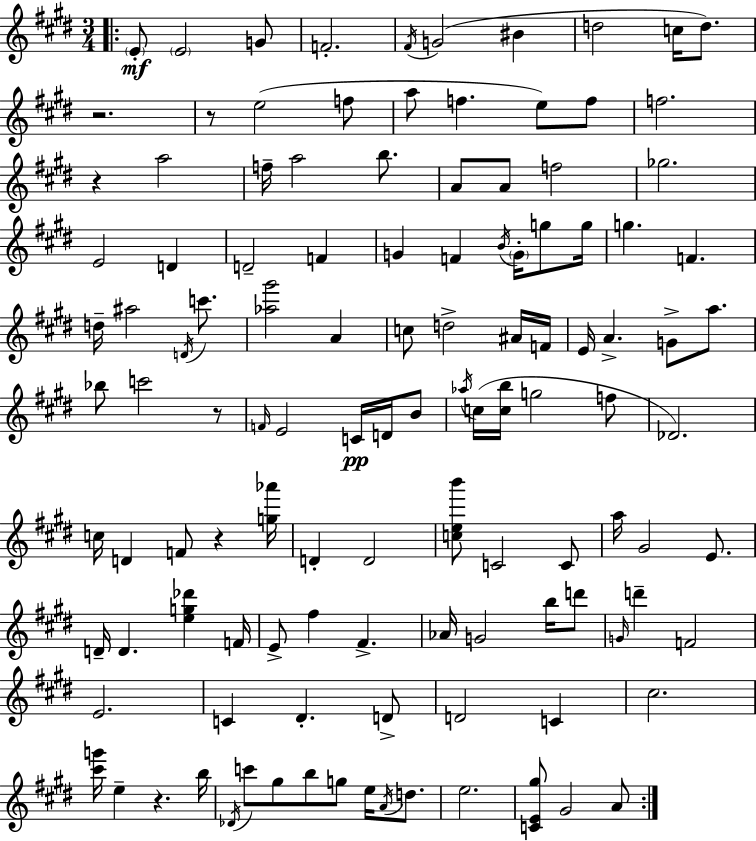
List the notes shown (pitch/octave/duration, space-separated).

E4/e E4/h G4/e F4/h. {F#4/s} G4/h B#4/q D5/h C5/s D5/e. R/h. R/e E5/h F5/e A5/e F5/q. E5/e F5/e F5/h. R/q A5/h F5/s A5/h B5/e. A4/e A4/e F5/h Gb5/h. E4/h D4/q D4/h F4/q G4/q F4/q {B4/s} G4/s G5/e G5/s G5/q. F4/q. D5/s A#5/h {D4/s} C6/e. [Ab5,G#6]/h A4/q C5/e D5/h A#4/s F4/s E4/s A4/q. G4/e A5/e. Bb5/e C6/h R/e {F4/s} E4/h C4/s D4/s B4/e {Ab5/s} C5/s [C5,B5]/s G5/h F5/e Db4/h. C5/s D4/q F4/e R/q [G5,Ab6]/s D4/q D4/h [C5,E5,B6]/e C4/h C4/e A5/s G#4/h E4/e. D4/s D4/q. [E5,G5,Db6]/q F4/s E4/e F#5/q F#4/q. Ab4/s G4/h B5/s D6/e {G4/s} D6/q F4/h E4/h. C4/q D#4/q. D4/e D4/h C4/q C#5/h. [C#6,G6]/s E5/q R/q. B5/s {Db4/s} C6/e G#5/e B5/e G5/e E5/s {A4/s} D5/e. E5/h. [C4,E4,G#5]/e G#4/h A4/e